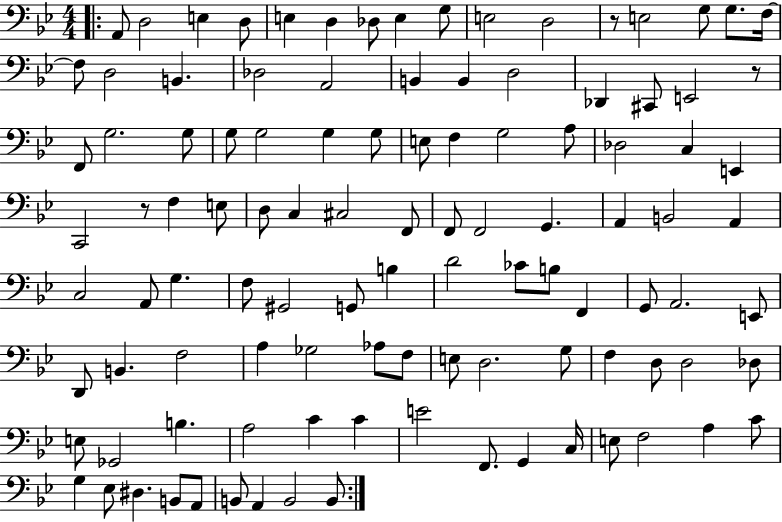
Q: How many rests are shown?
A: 3